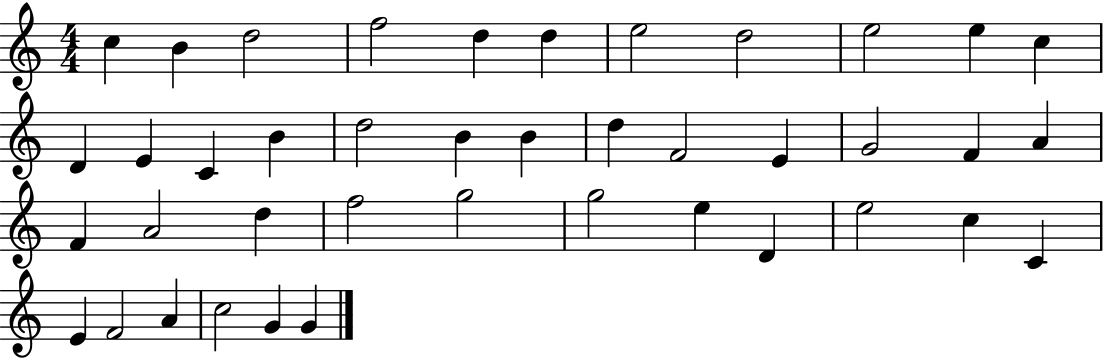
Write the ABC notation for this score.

X:1
T:
M:4/4
L:1/8
K:C
c2 B2 d4 | f4 d2 d2 | e4 d4 | e4 e2 c2 |
D2 E2 C2 B2 | d4 B2 B2 | d2 F4 E2 | G4 F2 A2 |
F2 A4 d2 | f4 g4 | g4 e2 D2 | e4 c2 C2 |
E2 F4 A2 | c4 G2 G2 |]